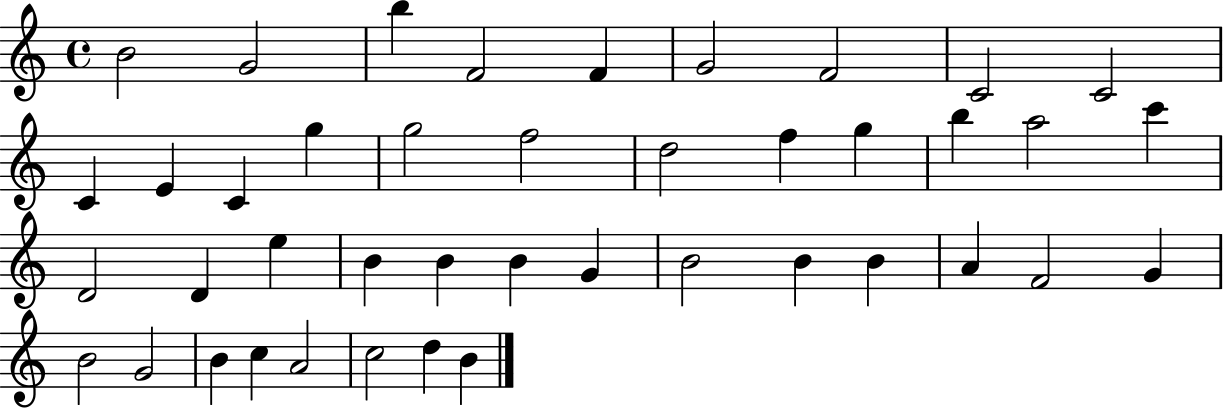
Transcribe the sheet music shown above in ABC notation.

X:1
T:
M:C
L:1/8
K:C
B4 G4 | b2 F4 F2 | G4 F4 | C4 C4 |
C2 E2 C2 g2 | g4 f4 | d4 f2 g2 | b2 a4 c'2 |
D4 D2 e2 | B2 B2 B2 G2 | B4 B2 B2 | A2 F4 G2 |
B4 G4 | B2 c2 A4 | c4 d2 B2 |]